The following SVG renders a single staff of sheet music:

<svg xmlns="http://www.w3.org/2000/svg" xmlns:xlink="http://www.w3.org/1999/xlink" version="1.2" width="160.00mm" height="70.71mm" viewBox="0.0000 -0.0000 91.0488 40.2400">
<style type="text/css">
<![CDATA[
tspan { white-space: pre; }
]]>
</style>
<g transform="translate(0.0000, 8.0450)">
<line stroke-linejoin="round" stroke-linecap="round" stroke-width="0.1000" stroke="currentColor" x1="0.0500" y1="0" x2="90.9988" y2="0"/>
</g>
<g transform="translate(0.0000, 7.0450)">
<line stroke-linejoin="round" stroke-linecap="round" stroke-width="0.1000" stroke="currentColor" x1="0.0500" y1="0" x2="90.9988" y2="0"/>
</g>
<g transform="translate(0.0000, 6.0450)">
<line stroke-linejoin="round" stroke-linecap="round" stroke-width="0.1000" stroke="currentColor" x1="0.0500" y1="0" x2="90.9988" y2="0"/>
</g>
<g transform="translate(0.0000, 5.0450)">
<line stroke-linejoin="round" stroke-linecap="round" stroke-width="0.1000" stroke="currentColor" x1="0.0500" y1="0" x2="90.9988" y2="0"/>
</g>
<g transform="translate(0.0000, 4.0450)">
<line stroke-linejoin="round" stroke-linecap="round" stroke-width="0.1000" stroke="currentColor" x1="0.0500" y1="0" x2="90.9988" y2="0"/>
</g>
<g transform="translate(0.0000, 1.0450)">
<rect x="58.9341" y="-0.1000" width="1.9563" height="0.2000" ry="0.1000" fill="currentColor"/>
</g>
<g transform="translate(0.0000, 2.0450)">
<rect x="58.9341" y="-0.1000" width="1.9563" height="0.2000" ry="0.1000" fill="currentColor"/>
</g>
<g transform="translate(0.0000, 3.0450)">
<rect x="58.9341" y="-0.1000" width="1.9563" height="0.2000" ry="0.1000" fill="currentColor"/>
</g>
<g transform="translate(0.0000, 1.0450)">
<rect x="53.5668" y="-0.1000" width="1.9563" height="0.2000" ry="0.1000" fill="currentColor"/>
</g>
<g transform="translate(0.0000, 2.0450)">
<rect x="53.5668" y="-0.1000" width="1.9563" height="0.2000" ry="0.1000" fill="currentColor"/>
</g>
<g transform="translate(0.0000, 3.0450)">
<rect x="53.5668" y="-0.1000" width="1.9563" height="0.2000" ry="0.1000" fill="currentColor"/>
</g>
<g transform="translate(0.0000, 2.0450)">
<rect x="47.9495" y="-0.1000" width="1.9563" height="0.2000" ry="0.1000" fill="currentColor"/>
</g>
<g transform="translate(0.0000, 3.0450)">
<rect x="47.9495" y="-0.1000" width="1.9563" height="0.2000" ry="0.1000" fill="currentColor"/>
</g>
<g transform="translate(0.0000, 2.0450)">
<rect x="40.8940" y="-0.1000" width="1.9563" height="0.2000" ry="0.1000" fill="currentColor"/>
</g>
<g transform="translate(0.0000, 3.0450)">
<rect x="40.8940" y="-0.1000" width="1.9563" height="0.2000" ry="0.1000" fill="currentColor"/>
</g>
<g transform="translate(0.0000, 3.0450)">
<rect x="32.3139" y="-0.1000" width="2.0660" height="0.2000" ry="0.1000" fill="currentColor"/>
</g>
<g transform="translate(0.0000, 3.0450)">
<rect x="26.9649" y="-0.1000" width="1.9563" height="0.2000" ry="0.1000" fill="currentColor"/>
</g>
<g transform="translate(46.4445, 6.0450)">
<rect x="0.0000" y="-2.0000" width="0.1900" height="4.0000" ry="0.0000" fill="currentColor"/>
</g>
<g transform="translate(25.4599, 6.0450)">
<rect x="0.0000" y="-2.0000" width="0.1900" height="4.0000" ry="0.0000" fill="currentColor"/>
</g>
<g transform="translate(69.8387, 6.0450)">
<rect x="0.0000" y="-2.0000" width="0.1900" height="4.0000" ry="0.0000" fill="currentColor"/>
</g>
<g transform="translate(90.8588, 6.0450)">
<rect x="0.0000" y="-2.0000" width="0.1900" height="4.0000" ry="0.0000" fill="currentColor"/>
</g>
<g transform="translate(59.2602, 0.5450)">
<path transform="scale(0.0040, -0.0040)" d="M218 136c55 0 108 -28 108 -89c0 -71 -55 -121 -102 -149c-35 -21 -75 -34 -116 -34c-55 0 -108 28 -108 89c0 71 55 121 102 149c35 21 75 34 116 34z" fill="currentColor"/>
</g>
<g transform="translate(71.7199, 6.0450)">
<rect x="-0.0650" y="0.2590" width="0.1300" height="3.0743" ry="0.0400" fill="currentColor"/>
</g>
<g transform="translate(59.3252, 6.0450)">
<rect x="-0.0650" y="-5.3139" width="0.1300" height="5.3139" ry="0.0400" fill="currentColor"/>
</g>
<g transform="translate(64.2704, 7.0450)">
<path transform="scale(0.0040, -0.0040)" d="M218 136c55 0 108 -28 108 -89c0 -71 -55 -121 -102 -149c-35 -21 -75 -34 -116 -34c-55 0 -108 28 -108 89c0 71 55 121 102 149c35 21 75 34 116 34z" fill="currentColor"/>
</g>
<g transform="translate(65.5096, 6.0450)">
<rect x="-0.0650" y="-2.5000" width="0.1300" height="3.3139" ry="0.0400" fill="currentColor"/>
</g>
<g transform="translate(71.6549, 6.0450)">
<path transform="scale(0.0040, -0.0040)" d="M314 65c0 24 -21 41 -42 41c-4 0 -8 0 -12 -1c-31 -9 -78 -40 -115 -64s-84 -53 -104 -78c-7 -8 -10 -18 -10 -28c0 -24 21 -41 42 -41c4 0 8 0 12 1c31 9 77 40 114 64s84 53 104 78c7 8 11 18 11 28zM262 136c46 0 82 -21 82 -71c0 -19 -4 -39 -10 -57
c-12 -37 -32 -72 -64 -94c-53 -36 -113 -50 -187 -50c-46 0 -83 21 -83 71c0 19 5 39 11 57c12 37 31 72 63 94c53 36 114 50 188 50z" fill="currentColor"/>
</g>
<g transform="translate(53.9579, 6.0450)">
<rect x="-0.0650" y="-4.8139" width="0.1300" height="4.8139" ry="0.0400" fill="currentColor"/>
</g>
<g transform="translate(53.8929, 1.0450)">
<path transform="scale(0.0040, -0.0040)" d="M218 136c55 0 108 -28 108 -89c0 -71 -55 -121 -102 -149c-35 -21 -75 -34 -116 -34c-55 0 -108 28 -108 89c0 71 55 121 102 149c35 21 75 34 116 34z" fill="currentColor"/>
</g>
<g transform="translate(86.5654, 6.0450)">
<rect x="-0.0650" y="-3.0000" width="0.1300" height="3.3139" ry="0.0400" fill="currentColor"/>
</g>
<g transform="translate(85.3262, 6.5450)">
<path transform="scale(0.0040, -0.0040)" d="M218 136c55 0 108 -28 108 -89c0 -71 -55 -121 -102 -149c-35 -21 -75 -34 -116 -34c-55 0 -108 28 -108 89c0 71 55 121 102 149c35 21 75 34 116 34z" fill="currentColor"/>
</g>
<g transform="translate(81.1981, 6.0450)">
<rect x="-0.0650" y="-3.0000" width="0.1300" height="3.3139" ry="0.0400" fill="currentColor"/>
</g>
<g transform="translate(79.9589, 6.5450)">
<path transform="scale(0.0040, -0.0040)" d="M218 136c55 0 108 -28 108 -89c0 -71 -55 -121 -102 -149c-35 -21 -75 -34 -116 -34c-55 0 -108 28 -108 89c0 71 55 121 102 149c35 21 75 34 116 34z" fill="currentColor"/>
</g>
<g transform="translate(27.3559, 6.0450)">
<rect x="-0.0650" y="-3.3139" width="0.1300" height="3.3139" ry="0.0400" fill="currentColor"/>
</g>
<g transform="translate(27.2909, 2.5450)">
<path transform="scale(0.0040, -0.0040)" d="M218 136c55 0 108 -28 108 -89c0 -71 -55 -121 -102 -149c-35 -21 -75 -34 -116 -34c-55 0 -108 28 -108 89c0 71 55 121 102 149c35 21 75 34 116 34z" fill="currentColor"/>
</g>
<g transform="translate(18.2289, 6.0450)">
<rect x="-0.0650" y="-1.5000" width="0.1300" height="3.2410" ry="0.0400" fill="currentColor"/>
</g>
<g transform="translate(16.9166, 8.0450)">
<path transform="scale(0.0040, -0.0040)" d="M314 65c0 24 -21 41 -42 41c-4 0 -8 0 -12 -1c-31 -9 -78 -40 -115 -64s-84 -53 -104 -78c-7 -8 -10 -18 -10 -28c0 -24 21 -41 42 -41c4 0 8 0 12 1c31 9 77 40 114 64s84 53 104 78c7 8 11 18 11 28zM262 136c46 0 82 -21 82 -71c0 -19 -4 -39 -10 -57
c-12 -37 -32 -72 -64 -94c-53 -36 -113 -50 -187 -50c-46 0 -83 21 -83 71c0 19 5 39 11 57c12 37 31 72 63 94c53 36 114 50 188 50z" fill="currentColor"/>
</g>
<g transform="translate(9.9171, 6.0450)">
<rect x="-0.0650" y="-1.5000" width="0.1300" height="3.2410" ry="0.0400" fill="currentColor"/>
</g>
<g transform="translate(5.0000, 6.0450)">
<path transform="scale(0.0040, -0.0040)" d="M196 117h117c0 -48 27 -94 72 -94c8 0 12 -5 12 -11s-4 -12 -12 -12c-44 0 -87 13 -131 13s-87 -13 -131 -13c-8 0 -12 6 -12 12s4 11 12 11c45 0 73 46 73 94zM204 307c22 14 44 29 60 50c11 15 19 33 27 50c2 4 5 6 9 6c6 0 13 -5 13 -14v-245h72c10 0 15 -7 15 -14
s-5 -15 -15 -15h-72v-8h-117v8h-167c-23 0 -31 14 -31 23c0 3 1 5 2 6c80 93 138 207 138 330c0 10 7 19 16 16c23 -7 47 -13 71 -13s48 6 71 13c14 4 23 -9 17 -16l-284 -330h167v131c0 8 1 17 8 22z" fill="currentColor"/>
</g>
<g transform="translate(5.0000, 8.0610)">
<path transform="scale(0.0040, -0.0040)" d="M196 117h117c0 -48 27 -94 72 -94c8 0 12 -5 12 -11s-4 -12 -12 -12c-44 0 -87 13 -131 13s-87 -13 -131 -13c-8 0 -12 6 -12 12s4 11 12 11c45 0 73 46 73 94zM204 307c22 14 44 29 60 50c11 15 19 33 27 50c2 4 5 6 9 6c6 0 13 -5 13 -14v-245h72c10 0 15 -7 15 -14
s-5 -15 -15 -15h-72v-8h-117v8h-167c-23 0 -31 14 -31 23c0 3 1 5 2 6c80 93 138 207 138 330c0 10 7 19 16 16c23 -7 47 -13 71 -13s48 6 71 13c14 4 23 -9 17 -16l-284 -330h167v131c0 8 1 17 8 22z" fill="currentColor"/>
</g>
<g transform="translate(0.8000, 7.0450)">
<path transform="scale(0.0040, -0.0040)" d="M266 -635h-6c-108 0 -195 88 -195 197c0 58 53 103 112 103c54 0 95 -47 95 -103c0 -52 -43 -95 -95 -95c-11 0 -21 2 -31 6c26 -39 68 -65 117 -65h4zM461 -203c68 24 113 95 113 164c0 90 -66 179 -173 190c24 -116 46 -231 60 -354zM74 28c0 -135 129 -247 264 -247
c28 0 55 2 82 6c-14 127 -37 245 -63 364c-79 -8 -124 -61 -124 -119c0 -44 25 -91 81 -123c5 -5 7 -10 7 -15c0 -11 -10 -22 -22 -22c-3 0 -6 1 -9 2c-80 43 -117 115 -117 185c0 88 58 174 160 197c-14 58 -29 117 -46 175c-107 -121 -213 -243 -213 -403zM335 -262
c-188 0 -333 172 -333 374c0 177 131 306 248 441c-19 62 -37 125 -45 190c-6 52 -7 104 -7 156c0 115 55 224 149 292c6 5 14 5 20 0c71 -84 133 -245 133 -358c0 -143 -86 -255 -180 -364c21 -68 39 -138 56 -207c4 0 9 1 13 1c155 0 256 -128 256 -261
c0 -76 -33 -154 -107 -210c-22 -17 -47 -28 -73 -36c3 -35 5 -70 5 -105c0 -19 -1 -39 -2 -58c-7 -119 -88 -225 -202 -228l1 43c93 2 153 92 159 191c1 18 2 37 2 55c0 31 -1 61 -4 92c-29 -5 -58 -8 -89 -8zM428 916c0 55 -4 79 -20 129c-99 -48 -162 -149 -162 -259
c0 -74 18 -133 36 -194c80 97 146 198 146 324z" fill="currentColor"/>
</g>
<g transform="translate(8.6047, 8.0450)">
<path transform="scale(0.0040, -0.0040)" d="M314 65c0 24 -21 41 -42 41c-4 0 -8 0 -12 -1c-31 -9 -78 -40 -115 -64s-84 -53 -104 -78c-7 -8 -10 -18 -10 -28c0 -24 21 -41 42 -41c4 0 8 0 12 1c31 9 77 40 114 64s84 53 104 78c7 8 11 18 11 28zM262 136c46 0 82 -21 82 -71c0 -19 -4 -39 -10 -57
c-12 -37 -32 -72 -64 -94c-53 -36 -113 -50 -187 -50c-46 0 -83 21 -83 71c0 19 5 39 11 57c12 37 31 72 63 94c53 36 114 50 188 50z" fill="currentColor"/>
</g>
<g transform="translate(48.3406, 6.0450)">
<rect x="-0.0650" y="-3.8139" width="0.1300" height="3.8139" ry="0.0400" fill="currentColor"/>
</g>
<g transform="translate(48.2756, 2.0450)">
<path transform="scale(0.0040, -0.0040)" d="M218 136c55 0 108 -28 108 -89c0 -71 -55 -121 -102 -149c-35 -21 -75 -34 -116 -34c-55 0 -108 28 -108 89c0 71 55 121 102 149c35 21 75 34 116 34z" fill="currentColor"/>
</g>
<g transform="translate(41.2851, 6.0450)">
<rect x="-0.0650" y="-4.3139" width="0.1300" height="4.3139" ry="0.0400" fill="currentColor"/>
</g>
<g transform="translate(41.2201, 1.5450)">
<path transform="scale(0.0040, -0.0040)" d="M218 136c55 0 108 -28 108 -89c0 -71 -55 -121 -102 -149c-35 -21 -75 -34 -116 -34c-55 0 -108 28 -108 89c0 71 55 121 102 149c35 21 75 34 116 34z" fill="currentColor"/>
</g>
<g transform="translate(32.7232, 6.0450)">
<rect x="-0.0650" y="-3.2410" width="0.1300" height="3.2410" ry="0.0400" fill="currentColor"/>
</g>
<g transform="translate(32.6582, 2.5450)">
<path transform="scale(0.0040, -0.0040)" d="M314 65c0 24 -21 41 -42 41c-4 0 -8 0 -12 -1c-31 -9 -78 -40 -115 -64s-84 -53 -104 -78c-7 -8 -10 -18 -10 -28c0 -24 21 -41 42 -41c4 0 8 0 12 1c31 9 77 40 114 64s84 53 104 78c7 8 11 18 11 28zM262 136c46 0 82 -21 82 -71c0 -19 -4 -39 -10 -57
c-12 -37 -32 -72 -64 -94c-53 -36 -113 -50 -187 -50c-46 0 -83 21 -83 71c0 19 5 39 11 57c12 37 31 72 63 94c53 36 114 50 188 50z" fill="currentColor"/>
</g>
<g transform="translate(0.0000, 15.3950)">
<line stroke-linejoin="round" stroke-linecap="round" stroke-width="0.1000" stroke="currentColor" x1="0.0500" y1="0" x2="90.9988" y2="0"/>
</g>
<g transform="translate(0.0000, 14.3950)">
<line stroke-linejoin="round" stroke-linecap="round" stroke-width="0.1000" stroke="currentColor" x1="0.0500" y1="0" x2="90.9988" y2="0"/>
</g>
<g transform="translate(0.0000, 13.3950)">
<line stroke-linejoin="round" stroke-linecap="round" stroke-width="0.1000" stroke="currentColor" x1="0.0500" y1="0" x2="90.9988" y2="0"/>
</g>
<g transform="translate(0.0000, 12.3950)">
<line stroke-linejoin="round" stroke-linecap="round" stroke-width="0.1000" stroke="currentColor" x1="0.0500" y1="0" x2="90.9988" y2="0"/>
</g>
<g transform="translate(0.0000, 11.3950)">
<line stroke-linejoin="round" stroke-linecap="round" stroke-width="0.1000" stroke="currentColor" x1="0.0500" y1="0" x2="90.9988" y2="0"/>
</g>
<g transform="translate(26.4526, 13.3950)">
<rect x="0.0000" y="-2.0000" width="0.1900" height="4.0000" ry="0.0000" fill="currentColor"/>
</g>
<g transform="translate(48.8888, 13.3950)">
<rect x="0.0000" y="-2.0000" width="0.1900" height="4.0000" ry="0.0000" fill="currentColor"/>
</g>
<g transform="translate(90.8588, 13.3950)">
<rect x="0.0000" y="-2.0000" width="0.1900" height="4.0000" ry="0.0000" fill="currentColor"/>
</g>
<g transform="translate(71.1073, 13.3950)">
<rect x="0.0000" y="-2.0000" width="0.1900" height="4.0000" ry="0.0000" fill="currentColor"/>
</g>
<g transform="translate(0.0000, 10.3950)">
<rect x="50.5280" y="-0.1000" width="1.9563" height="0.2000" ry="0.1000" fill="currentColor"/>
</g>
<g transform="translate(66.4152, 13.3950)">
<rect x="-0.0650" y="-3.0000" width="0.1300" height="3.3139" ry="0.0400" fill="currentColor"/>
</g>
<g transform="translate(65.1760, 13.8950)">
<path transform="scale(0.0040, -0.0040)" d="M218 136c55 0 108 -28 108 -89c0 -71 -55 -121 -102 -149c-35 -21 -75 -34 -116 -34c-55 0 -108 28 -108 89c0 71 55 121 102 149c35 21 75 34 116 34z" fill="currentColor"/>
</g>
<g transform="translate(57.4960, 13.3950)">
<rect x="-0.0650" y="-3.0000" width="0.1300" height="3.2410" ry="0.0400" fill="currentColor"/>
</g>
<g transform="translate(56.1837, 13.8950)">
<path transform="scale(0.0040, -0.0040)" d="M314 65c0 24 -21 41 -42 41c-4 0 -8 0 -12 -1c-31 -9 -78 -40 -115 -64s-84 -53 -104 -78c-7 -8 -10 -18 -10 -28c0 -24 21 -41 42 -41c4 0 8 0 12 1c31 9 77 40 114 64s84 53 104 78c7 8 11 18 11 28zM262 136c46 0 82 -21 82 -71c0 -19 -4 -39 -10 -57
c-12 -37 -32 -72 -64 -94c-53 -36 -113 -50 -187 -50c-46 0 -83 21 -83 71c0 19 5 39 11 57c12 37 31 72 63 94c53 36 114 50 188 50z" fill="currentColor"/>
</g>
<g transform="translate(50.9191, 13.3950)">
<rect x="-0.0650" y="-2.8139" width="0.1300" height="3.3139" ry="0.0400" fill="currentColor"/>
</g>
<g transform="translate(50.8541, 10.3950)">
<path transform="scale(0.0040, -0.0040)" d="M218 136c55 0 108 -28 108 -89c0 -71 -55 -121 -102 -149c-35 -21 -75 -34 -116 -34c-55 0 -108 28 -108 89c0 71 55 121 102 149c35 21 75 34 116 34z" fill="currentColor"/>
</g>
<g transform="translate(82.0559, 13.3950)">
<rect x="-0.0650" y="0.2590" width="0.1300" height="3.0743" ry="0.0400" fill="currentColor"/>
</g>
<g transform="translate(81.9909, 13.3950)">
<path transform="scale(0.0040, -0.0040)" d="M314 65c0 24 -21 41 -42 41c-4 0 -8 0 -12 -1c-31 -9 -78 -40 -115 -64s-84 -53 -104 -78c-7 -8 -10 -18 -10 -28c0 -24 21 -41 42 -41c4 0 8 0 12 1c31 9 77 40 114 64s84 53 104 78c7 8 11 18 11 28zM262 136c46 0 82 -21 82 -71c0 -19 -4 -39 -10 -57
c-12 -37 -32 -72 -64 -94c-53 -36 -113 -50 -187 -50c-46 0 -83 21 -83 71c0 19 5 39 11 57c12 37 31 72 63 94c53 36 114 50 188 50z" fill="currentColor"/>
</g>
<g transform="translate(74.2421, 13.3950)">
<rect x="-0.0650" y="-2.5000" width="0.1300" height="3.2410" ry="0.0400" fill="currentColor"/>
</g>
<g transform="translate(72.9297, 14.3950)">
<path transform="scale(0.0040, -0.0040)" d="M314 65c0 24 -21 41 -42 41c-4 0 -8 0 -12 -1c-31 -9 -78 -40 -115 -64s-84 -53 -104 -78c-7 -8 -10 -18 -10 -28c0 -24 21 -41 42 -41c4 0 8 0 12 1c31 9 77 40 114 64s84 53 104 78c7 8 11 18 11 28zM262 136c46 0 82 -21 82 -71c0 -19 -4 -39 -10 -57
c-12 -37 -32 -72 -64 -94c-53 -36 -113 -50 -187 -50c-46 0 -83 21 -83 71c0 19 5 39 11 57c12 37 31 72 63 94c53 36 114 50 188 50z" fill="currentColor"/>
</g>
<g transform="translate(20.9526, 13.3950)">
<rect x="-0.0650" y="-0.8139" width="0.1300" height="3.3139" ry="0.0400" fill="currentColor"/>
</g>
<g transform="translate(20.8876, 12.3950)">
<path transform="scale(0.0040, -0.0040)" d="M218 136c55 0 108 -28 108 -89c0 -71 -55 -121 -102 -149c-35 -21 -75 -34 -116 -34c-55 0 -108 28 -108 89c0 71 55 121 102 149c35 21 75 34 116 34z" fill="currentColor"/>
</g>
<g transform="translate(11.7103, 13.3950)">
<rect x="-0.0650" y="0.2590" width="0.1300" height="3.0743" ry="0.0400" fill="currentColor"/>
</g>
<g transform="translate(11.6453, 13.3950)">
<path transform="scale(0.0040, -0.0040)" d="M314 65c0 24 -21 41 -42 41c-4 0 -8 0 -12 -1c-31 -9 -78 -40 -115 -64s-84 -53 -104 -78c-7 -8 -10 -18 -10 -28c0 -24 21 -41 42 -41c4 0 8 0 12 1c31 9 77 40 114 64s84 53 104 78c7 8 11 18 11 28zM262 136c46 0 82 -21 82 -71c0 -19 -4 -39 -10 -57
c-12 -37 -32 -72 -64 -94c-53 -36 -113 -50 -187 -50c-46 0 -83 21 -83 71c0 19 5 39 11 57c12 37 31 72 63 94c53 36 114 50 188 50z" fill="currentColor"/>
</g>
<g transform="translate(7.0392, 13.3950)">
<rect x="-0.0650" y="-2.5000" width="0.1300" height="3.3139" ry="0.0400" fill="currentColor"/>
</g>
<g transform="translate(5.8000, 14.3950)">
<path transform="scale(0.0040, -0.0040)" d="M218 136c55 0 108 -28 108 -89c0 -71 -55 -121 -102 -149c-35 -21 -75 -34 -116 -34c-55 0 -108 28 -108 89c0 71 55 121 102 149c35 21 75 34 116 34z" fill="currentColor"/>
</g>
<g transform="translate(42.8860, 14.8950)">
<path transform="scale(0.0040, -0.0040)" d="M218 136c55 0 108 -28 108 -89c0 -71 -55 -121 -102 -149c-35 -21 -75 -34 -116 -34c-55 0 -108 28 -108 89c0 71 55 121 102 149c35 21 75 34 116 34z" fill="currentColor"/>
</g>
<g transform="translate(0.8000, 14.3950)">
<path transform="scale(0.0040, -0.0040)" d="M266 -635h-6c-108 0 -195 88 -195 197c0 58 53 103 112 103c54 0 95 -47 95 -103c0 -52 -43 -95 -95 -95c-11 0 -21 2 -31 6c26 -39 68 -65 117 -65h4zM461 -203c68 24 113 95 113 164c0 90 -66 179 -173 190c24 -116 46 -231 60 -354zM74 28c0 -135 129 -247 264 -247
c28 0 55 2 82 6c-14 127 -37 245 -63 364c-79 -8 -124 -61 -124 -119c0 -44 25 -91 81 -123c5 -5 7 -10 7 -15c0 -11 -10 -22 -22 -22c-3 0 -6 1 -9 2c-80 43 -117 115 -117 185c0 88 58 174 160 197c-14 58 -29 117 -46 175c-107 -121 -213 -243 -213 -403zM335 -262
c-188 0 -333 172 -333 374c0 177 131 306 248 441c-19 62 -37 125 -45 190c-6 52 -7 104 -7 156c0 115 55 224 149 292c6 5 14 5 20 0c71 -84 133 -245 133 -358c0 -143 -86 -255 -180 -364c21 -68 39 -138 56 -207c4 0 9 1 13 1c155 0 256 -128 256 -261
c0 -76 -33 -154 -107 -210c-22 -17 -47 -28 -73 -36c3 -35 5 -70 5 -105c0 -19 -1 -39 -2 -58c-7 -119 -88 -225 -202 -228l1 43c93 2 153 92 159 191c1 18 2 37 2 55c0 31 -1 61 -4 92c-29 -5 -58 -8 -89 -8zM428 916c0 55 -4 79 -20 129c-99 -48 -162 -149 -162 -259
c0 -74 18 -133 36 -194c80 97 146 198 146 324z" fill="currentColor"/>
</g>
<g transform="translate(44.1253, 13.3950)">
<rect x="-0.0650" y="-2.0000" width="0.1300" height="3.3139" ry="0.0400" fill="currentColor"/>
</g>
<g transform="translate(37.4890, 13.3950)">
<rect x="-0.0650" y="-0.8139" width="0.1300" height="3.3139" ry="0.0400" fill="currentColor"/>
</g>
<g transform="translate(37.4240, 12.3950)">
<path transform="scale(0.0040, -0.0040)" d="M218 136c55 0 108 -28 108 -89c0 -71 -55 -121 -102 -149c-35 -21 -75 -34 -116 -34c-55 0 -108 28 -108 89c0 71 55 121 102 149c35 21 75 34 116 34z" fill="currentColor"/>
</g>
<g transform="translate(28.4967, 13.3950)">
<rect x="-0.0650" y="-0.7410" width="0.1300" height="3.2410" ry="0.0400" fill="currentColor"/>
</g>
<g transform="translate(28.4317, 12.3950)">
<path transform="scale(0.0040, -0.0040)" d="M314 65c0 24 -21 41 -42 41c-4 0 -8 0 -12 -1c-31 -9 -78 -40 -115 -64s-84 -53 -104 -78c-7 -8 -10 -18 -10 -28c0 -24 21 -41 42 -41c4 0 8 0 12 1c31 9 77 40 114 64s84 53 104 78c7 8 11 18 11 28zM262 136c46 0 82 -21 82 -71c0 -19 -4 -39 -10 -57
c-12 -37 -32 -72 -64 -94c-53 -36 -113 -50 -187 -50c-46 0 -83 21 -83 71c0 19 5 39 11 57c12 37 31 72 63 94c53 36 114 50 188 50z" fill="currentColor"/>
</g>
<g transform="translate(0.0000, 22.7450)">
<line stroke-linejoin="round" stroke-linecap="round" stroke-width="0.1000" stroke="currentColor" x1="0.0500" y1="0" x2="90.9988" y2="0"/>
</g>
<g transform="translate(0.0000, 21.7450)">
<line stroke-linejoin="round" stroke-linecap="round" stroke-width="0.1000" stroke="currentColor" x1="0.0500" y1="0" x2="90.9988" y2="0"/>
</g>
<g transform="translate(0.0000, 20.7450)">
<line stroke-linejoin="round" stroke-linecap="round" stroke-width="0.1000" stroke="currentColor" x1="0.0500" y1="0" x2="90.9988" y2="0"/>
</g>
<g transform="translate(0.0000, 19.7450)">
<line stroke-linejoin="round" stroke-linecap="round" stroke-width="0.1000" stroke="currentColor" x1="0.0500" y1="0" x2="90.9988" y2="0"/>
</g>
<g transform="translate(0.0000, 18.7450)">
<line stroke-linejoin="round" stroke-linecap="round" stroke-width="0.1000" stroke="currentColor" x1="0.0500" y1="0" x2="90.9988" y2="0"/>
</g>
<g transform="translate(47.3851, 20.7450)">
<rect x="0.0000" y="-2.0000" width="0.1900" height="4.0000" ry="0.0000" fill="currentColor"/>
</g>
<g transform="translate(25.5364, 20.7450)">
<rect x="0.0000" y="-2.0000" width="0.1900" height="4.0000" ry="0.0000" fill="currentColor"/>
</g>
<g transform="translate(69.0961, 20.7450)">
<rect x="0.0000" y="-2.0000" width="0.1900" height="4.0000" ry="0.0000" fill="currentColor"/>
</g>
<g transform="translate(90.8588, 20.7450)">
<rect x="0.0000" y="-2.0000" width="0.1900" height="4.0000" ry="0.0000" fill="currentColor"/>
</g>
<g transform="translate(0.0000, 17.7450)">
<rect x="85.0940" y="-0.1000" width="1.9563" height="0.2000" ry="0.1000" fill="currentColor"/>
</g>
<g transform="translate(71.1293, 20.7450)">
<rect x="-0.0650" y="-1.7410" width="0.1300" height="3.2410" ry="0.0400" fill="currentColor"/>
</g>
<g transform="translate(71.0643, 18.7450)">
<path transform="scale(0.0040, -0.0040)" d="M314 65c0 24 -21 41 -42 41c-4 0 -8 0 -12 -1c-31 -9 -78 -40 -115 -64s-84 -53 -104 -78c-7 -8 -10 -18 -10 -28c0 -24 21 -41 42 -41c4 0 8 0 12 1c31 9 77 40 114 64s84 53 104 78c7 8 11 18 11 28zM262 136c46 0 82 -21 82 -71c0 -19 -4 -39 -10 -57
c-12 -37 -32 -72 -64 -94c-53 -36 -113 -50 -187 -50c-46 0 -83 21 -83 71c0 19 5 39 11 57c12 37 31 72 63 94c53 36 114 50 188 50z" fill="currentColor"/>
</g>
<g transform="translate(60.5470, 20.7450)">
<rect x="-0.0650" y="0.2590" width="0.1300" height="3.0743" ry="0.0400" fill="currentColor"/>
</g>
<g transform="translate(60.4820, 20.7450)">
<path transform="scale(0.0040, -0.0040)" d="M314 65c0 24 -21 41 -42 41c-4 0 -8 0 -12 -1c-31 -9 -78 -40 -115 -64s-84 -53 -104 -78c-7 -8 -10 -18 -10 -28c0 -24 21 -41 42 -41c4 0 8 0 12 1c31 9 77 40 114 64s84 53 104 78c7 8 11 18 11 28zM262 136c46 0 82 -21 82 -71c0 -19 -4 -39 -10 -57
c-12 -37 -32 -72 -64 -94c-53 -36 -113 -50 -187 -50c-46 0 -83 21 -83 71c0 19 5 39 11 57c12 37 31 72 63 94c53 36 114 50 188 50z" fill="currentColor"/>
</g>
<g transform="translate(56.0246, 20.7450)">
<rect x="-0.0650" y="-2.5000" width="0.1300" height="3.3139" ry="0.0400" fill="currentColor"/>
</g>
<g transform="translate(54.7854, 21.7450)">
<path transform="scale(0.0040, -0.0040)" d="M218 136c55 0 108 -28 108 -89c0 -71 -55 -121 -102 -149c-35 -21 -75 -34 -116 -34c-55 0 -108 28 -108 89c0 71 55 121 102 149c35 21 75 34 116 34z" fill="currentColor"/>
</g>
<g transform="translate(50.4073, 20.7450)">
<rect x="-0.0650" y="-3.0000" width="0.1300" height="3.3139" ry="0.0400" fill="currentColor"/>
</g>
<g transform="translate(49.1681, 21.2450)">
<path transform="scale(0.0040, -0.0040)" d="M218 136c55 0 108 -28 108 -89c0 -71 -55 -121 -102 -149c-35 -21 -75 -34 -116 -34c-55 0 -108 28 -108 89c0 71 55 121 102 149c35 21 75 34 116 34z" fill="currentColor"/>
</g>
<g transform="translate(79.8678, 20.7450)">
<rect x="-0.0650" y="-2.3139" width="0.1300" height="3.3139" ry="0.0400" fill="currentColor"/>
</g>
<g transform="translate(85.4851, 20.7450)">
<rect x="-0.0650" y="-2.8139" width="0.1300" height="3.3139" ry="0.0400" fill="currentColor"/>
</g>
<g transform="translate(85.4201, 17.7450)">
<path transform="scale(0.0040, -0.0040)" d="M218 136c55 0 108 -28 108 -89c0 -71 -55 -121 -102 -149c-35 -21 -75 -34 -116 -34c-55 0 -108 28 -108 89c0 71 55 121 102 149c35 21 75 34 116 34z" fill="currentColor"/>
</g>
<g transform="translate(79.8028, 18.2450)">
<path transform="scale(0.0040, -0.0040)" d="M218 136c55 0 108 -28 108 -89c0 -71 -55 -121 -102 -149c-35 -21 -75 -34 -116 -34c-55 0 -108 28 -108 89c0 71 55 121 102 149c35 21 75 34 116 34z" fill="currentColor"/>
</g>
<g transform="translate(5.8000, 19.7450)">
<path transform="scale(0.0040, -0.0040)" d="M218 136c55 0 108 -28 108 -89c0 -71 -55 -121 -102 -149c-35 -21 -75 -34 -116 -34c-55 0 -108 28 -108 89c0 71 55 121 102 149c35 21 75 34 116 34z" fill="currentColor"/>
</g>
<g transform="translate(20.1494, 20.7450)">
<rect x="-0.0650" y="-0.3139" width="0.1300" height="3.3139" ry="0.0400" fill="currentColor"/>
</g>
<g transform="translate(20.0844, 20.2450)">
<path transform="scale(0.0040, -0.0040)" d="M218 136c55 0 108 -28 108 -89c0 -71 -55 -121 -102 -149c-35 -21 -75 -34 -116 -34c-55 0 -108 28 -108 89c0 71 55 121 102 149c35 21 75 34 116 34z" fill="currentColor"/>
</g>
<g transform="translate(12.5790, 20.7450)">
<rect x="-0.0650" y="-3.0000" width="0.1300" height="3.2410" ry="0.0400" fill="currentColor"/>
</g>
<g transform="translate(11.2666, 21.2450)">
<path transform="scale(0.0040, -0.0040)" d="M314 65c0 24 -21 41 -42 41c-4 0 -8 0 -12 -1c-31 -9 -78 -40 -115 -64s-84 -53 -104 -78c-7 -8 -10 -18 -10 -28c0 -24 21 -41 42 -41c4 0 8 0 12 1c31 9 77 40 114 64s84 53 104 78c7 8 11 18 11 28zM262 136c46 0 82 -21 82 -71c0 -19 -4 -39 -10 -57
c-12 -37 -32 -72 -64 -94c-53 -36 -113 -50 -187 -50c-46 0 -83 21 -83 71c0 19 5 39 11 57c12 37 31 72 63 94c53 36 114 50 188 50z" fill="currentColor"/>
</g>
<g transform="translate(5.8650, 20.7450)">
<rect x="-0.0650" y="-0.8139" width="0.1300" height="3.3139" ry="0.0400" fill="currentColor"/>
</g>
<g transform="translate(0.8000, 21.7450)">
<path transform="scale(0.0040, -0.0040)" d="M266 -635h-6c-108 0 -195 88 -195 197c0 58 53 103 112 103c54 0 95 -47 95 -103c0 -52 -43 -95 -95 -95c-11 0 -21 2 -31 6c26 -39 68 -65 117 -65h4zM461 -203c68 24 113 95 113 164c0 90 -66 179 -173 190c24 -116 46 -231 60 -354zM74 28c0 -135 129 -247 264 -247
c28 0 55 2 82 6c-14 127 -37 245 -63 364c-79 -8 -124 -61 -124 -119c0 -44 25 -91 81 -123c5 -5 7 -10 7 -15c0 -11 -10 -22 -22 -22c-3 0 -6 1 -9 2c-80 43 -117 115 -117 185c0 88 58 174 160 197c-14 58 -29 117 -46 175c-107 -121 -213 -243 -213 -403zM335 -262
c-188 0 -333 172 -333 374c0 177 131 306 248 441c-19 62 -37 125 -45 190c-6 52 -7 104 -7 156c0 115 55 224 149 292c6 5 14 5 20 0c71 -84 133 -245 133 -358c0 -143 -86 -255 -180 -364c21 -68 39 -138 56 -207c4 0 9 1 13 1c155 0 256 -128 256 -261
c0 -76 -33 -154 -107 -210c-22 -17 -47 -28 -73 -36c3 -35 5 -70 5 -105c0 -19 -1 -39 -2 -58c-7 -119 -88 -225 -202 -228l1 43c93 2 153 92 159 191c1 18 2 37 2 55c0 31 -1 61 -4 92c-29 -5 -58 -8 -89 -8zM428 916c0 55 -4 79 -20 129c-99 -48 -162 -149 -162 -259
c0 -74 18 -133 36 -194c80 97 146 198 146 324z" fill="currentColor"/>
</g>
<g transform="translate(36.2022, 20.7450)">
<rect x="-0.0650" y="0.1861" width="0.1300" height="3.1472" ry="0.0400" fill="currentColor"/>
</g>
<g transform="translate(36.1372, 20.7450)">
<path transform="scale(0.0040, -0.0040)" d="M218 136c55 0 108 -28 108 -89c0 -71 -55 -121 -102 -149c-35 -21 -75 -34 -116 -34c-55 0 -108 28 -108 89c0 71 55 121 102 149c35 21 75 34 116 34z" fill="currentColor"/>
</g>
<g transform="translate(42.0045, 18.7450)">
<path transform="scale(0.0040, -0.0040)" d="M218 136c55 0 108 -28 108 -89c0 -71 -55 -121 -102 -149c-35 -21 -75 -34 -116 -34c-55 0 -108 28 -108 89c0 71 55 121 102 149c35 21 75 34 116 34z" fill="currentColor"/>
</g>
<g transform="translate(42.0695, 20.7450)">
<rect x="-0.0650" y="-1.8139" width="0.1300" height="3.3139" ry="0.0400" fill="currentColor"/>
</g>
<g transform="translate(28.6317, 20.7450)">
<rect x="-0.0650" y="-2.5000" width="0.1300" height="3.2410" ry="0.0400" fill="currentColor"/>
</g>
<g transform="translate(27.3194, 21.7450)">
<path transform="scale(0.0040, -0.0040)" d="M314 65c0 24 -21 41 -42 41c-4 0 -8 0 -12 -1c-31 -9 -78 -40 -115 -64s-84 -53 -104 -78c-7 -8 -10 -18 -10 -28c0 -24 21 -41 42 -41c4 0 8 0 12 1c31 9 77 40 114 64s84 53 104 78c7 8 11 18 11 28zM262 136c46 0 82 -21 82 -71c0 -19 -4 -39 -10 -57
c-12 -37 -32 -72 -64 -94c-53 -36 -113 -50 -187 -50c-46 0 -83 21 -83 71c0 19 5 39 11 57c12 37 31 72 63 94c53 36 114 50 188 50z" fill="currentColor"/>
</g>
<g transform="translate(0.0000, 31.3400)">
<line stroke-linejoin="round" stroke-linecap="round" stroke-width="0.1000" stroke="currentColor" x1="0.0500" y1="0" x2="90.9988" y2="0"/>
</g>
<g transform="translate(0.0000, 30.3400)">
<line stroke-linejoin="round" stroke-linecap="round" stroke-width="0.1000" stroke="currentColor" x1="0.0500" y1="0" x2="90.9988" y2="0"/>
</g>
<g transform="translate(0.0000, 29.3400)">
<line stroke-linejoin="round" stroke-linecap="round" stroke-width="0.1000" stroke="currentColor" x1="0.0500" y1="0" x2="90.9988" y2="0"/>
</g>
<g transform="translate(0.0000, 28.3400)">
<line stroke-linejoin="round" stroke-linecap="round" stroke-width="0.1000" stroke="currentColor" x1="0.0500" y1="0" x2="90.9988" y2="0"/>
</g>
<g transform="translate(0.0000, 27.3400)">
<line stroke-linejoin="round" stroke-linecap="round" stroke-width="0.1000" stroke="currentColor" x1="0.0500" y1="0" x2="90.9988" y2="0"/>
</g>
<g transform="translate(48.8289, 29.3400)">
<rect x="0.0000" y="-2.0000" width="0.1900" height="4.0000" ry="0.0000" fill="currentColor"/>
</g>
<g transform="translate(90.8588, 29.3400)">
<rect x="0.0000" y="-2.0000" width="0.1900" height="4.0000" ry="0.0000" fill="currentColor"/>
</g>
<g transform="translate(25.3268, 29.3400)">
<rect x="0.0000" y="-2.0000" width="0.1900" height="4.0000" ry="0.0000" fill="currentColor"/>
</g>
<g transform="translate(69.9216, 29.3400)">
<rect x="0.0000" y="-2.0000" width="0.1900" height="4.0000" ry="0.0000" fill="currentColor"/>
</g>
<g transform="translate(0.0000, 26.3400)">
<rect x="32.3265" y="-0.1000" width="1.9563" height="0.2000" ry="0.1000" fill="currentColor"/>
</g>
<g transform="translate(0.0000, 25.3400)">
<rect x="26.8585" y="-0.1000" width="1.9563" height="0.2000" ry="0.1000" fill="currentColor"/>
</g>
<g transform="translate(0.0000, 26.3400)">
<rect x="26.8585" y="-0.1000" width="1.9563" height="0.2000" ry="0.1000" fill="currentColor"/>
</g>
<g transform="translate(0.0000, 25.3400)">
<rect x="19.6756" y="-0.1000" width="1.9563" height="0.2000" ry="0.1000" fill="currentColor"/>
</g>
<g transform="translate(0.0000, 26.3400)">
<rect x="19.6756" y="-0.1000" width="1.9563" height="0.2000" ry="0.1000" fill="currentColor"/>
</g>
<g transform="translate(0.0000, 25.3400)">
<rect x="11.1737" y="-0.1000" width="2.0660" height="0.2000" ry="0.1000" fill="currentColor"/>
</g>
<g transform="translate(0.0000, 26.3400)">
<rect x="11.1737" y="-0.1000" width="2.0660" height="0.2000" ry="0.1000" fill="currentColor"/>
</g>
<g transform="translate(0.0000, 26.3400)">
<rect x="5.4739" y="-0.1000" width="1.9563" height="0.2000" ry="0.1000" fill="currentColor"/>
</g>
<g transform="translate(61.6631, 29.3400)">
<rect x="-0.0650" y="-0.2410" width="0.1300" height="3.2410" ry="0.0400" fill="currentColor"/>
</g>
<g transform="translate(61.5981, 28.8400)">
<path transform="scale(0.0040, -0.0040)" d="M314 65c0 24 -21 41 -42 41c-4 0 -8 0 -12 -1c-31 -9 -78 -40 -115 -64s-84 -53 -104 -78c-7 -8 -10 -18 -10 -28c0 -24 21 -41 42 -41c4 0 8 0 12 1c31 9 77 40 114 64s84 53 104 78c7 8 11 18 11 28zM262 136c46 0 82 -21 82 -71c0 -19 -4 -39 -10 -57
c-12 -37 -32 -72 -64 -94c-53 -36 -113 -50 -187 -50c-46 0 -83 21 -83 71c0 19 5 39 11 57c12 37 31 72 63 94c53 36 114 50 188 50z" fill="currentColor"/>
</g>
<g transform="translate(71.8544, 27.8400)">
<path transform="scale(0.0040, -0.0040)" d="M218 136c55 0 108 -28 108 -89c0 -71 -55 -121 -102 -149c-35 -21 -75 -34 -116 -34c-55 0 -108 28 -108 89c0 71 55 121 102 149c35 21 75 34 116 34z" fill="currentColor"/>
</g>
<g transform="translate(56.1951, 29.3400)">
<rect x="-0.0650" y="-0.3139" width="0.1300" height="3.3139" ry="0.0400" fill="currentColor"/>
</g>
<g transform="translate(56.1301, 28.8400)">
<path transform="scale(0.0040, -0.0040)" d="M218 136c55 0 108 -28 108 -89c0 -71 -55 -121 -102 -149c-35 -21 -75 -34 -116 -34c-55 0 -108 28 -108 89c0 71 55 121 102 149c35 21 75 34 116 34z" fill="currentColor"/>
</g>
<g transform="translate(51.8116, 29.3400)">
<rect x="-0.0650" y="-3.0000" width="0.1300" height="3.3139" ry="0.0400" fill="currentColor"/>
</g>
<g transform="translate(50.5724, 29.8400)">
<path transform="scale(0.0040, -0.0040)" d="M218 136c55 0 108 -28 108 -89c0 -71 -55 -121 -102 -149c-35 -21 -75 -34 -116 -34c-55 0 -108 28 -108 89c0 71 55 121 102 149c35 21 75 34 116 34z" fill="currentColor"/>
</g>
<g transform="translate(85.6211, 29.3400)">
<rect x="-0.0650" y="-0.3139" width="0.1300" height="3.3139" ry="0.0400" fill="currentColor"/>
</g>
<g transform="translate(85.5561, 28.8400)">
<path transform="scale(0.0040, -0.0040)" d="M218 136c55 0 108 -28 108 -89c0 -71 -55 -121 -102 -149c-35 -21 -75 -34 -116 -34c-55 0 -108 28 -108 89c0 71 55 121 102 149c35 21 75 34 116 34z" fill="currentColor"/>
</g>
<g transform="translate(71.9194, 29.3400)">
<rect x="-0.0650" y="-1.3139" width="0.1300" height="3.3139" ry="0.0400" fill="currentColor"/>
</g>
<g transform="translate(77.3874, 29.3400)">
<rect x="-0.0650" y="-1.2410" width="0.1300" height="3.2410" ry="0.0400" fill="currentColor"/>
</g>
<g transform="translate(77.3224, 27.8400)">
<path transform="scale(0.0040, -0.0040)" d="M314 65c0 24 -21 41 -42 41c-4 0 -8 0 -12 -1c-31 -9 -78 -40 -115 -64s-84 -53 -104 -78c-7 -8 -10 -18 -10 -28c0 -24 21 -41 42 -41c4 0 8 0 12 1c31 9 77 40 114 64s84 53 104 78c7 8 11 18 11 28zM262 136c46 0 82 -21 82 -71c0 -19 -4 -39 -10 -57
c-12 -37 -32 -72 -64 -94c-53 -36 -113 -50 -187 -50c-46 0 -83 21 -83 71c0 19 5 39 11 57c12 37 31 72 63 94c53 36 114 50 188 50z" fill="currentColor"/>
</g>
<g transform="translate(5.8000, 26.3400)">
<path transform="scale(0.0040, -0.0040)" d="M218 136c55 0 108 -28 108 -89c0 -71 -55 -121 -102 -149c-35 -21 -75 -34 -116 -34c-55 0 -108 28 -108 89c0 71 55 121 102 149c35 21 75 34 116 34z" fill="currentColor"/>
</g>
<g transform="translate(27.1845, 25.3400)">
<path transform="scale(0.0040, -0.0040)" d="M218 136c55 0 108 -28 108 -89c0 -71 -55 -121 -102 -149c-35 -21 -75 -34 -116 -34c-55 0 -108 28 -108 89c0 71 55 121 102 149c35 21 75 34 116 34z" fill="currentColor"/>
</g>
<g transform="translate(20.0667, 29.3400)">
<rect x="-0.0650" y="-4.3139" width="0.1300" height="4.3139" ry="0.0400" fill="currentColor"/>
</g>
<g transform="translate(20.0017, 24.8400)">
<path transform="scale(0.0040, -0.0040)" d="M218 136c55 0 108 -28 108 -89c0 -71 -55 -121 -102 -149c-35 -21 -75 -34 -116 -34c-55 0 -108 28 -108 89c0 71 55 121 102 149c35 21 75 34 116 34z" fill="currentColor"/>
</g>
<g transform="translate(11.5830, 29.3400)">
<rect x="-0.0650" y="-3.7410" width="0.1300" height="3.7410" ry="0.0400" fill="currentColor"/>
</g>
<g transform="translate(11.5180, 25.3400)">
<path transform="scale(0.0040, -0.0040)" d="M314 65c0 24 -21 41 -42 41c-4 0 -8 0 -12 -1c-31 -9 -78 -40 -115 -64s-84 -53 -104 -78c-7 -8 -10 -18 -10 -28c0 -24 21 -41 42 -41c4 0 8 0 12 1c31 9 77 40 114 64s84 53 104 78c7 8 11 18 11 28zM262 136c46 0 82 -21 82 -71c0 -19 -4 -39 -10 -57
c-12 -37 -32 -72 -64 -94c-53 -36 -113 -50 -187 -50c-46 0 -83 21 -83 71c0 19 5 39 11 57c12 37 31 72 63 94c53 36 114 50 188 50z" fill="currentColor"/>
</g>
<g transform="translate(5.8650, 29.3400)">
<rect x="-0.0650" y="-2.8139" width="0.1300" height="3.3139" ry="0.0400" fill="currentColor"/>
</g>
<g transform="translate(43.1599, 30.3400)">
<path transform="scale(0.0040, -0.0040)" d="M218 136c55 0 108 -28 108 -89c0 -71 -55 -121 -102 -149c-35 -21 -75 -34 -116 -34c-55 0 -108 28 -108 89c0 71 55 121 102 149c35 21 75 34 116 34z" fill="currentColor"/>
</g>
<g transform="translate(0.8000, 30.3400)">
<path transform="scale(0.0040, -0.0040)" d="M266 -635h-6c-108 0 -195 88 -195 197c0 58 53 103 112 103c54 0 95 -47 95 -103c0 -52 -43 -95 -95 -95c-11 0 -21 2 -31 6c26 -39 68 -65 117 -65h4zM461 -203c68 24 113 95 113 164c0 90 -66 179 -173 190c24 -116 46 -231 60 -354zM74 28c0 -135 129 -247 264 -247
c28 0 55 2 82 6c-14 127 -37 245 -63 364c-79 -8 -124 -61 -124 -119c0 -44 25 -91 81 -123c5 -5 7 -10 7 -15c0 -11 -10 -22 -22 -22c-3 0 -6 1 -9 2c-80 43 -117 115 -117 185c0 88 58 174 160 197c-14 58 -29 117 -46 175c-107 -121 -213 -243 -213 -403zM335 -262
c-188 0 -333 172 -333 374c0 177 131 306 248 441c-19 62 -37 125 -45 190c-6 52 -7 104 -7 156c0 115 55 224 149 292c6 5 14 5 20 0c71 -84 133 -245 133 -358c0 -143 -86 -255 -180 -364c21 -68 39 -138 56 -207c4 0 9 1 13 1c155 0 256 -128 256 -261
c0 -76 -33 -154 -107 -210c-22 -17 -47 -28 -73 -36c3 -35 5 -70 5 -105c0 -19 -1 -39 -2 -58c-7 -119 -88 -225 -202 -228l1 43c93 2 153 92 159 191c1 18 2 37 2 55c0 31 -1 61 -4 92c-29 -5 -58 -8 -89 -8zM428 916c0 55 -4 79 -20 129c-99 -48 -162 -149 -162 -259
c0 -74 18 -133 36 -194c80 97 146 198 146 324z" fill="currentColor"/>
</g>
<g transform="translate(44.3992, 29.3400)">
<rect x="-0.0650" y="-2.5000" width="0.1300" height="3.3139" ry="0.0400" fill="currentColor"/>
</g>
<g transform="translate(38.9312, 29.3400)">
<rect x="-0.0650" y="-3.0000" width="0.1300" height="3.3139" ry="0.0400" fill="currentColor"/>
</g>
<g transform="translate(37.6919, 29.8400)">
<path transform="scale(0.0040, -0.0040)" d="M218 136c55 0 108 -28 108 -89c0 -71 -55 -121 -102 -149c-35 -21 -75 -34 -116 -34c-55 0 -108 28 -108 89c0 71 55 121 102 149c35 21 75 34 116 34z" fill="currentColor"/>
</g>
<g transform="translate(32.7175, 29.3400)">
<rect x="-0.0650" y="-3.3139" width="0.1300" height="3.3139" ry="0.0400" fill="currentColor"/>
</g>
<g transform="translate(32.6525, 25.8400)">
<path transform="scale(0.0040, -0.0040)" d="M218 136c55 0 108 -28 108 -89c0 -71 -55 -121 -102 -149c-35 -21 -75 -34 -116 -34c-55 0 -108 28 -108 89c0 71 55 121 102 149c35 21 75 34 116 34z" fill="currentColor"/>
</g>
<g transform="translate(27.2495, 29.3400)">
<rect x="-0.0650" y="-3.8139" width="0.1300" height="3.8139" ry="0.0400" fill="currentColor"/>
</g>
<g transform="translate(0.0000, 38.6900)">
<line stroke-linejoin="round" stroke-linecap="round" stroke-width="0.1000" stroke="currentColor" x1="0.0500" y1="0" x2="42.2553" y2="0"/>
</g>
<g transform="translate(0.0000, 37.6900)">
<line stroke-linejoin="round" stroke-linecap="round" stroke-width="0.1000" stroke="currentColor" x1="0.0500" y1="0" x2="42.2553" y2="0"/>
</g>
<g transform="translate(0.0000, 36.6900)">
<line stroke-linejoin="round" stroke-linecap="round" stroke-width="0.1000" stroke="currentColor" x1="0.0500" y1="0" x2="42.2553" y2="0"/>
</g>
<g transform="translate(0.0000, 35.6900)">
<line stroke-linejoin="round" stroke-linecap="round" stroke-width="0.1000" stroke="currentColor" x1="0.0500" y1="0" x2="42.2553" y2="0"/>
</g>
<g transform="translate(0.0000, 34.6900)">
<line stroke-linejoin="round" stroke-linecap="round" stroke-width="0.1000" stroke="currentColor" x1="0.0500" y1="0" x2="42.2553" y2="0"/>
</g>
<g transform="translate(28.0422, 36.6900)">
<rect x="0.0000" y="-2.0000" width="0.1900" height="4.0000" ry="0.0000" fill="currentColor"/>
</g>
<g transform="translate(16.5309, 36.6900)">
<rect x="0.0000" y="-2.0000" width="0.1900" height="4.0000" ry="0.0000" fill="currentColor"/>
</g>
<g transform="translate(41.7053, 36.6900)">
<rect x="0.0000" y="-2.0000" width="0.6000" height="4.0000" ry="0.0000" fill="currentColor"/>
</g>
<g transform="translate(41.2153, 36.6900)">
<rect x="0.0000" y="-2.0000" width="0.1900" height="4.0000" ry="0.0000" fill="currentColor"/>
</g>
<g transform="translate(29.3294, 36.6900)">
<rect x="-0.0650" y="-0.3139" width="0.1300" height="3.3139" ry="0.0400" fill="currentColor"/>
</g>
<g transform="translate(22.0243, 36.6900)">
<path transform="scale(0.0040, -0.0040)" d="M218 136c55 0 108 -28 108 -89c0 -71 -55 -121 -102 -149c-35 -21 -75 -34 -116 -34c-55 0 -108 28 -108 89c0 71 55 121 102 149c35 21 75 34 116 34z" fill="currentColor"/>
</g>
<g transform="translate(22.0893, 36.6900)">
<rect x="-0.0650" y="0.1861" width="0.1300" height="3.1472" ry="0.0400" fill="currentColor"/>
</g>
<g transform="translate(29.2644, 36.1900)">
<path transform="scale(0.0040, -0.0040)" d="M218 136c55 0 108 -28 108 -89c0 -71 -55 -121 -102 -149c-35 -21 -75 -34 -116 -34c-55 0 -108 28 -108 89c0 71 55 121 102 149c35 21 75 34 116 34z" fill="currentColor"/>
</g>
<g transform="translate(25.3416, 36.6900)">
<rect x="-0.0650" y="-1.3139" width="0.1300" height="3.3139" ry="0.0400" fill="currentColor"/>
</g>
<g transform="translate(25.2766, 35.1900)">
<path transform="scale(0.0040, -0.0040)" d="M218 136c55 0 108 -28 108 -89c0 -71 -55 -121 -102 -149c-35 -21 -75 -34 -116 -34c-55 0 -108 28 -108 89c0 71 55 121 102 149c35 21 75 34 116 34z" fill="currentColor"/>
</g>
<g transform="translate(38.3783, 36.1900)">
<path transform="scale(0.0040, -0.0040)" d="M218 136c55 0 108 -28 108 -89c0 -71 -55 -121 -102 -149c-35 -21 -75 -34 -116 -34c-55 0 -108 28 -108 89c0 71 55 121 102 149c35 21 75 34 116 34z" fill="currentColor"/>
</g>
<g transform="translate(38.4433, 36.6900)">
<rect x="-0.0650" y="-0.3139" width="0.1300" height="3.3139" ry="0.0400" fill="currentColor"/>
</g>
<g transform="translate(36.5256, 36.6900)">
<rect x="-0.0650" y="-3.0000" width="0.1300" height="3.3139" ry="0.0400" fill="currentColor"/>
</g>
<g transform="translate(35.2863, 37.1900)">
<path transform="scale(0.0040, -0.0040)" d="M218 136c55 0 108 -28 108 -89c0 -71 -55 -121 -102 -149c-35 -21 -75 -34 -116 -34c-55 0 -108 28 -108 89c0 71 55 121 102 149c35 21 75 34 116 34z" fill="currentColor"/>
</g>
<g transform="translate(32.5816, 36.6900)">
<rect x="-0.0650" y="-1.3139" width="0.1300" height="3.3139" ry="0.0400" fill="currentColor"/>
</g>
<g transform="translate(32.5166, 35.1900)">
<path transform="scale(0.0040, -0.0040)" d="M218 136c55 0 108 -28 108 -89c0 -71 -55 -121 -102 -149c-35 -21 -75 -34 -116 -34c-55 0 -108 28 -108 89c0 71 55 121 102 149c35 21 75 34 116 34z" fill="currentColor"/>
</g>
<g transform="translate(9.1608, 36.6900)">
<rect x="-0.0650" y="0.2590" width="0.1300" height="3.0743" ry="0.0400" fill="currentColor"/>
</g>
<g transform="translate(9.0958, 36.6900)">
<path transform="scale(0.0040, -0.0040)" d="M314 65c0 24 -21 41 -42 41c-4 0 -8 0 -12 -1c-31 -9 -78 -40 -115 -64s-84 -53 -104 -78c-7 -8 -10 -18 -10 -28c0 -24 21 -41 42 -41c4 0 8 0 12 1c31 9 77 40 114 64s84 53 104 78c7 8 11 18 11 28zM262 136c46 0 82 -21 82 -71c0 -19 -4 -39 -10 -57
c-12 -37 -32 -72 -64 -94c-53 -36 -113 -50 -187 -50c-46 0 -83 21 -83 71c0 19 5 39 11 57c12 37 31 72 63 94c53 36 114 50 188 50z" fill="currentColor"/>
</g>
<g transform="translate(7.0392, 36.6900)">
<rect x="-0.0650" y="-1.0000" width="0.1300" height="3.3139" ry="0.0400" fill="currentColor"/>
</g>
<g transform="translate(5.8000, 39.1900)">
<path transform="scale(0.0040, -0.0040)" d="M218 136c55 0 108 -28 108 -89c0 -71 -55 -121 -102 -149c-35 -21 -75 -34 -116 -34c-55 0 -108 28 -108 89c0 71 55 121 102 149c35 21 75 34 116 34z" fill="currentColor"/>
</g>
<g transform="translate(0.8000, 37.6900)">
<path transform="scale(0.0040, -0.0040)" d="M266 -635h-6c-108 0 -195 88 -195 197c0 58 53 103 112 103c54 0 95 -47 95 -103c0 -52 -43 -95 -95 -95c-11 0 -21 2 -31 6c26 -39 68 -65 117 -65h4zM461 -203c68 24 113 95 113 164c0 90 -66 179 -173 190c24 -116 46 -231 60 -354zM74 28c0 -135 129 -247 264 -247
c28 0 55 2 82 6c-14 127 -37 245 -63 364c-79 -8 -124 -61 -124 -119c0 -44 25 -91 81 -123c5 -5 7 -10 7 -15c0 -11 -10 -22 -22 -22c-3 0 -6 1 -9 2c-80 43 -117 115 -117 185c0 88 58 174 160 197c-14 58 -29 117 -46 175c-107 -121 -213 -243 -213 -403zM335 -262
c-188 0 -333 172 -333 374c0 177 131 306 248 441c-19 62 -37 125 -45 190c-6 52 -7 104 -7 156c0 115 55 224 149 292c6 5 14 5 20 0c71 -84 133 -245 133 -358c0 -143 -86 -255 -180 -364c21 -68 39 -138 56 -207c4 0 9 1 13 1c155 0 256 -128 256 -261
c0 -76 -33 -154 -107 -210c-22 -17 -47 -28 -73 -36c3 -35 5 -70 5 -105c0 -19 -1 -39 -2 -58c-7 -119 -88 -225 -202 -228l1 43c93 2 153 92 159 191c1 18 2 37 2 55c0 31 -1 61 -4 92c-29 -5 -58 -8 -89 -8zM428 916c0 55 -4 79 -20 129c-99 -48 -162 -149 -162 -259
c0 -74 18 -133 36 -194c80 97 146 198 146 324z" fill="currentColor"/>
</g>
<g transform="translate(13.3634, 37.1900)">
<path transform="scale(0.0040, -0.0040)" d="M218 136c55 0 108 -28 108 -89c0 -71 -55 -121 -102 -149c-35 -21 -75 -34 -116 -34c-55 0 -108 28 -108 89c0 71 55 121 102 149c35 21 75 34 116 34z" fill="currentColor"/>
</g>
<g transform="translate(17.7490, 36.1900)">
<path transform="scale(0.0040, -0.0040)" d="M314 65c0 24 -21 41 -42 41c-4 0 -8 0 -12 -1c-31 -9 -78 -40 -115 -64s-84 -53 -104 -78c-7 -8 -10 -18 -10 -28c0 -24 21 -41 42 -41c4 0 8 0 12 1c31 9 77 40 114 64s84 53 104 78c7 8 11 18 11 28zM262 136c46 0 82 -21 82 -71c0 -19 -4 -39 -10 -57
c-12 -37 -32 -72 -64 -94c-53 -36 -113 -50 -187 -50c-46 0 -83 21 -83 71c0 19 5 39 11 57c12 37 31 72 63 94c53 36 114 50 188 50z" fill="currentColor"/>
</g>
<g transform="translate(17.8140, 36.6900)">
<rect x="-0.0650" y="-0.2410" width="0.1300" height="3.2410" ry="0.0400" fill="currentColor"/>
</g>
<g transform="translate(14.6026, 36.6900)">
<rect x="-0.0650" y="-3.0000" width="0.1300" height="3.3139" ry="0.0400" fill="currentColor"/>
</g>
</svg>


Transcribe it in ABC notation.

X:1
T:
M:4/4
L:1/8
K:C
E4 E4 | b2 b4 d'2 | c'2 e'2 f'2 G2 | B4 A2 A2 |
G2 B4 d2 | d4 d2 F2 | a2 A4 A2 | G4 B4 |
d2 A4 c2 | G4 B2 f2 | A2 G2 B4 | f4 g2 a2 |
a2 c'4 d'2 | c'2 b2 A2 G2 | A2 c2 c4 | e2 e4 c2 |
D2 B4 A2 | c4 B2 e2 | c2 e2 A2 c2 |]